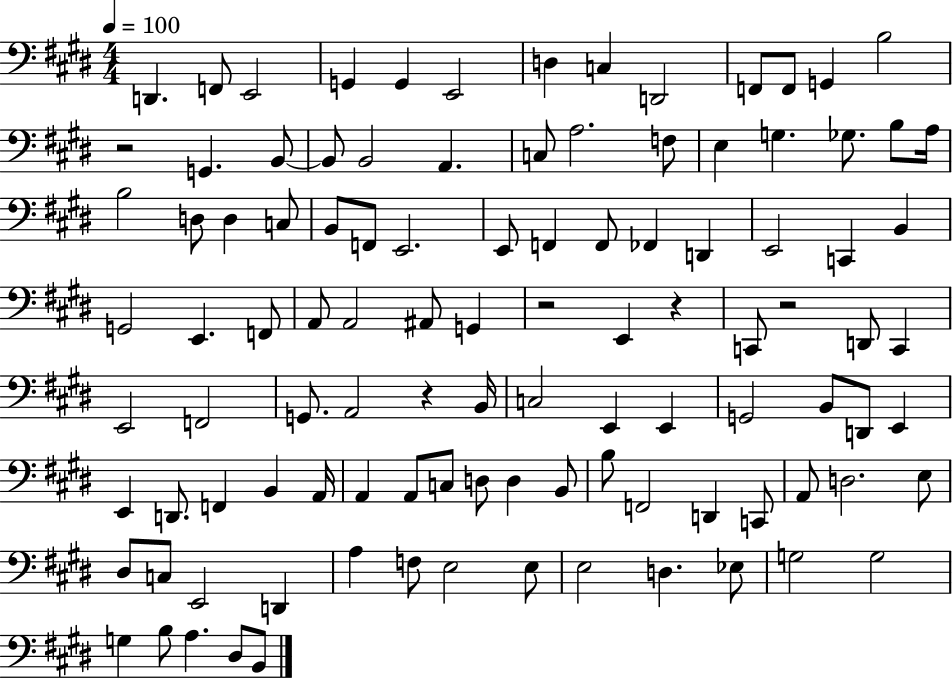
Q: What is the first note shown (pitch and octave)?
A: D2